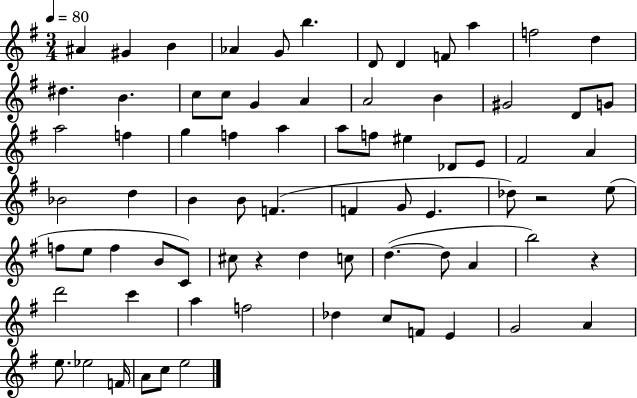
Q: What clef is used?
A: treble